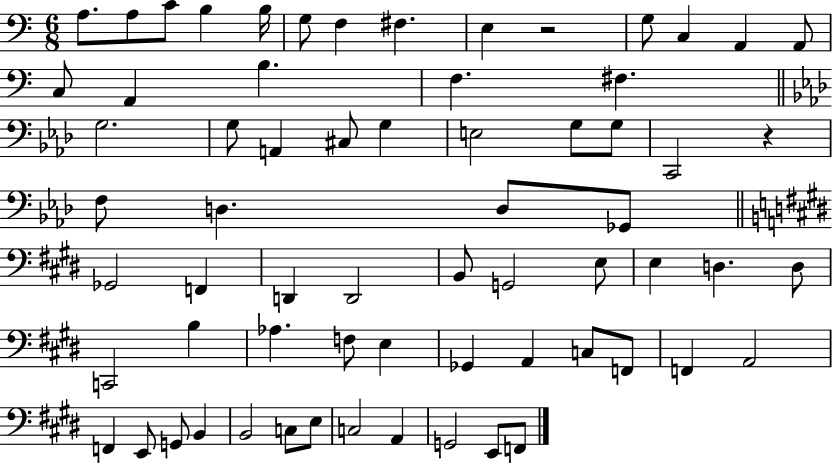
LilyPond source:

{
  \clef bass
  \numericTimeSignature
  \time 6/8
  \key c \major
  a8. a8 c'8 b4 b16 | g8 f4 fis4. | e4 r2 | g8 c4 a,4 a,8 | \break c8 a,4 b4. | f4. fis4. | \bar "||" \break \key aes \major g2. | g8 a,4 cis8 g4 | e2 g8 g8 | c,2 r4 | \break f8 d4. d8 ges,8 | \bar "||" \break \key e \major ges,2 f,4 | d,4 d,2 | b,8 g,2 e8 | e4 d4. d8 | \break c,2 b4 | aes4. f8 e4 | ges,4 a,4 c8 f,8 | f,4 a,2 | \break f,4 e,8 g,8 b,4 | b,2 c8 e8 | c2 a,4 | g,2 e,8 f,8 | \break \bar "|."
}